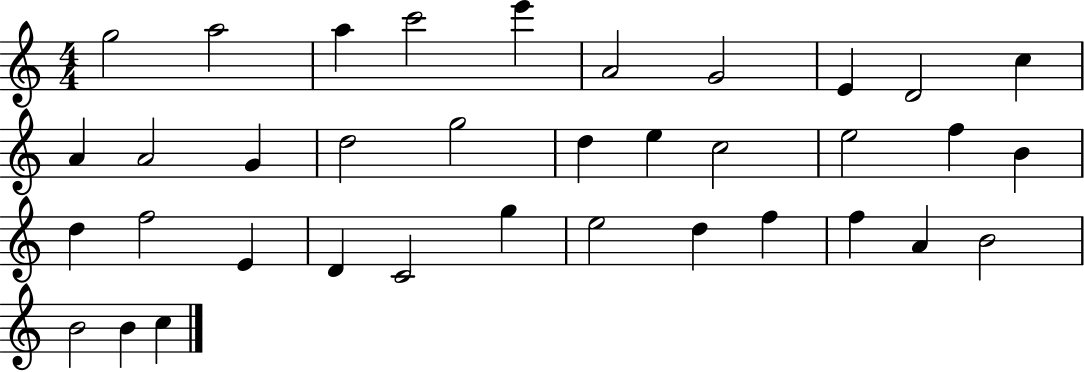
{
  \clef treble
  \numericTimeSignature
  \time 4/4
  \key c \major
  g''2 a''2 | a''4 c'''2 e'''4 | a'2 g'2 | e'4 d'2 c''4 | \break a'4 a'2 g'4 | d''2 g''2 | d''4 e''4 c''2 | e''2 f''4 b'4 | \break d''4 f''2 e'4 | d'4 c'2 g''4 | e''2 d''4 f''4 | f''4 a'4 b'2 | \break b'2 b'4 c''4 | \bar "|."
}